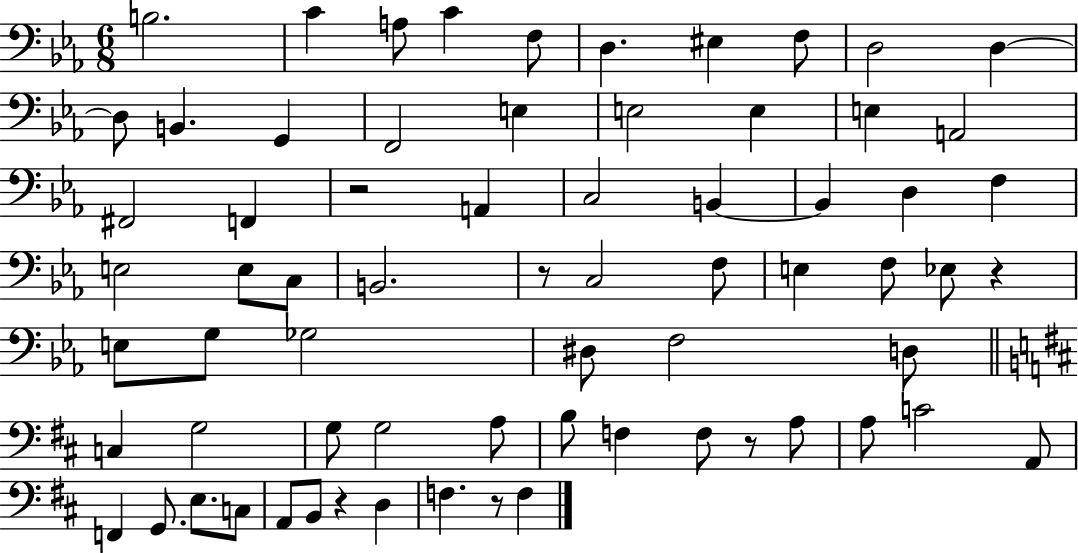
{
  \clef bass
  \numericTimeSignature
  \time 6/8
  \key ees \major
  b2. | c'4 a8 c'4 f8 | d4. eis4 f8 | d2 d4~ | \break d8 b,4. g,4 | f,2 e4 | e2 e4 | e4 a,2 | \break fis,2 f,4 | r2 a,4 | c2 b,4~ | b,4 d4 f4 | \break e2 e8 c8 | b,2. | r8 c2 f8 | e4 f8 ees8 r4 | \break e8 g8 ges2 | dis8 f2 d8 | \bar "||" \break \key b \minor c4 g2 | g8 g2 a8 | b8 f4 f8 r8 a8 | a8 c'2 a,8 | \break f,4 g,8. e8. c8 | a,8 b,8 r4 d4 | f4. r8 f4 | \bar "|."
}